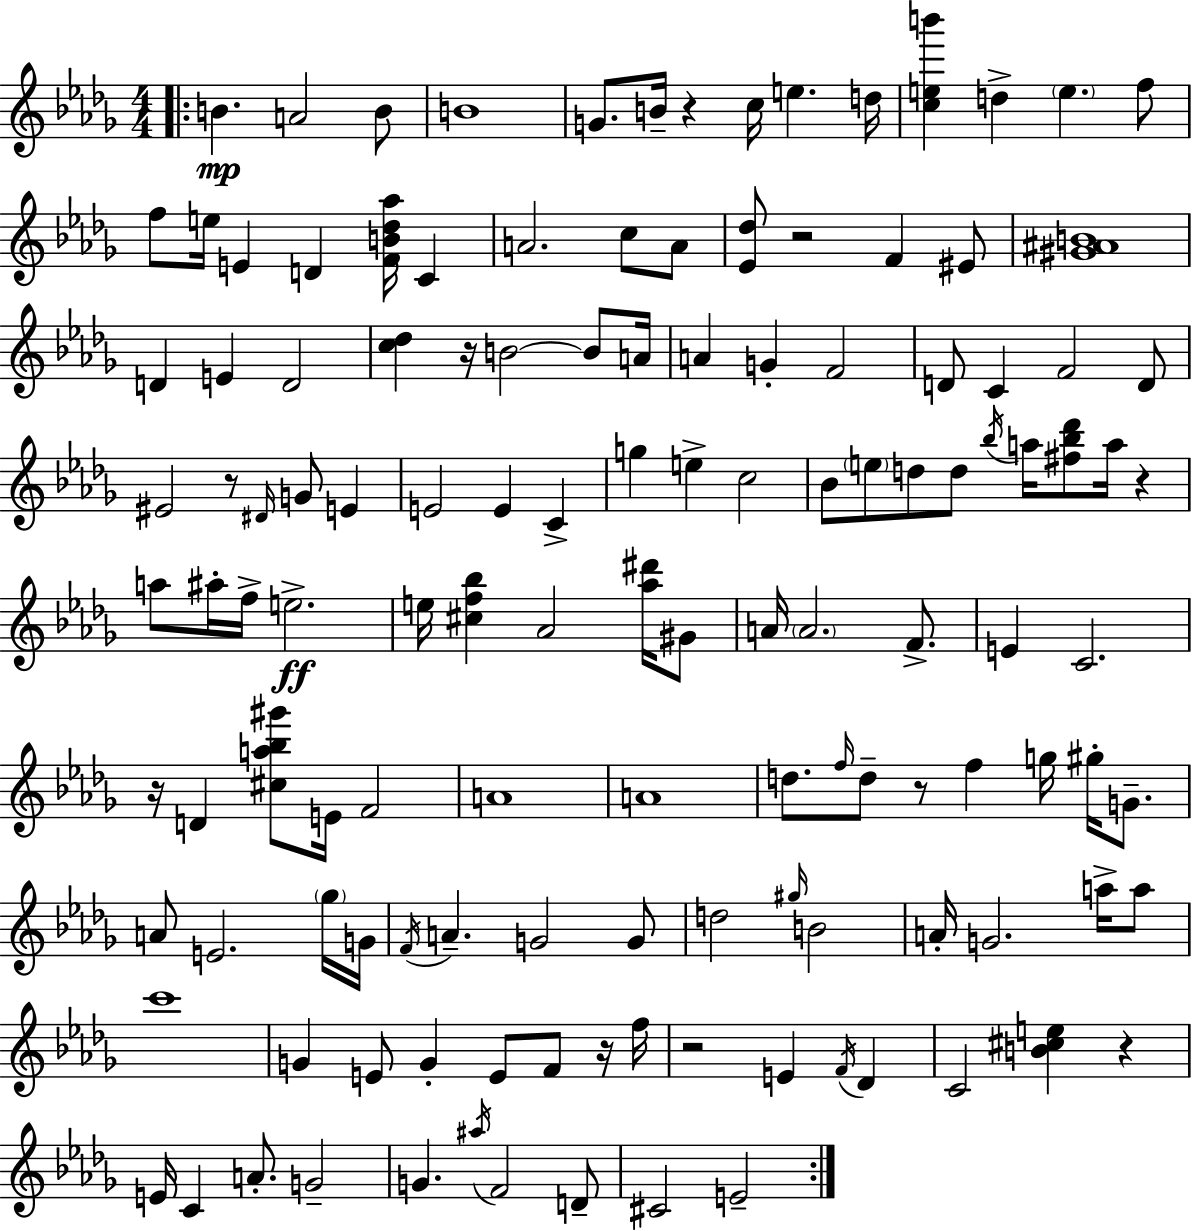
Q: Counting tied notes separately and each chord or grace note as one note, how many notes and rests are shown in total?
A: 132